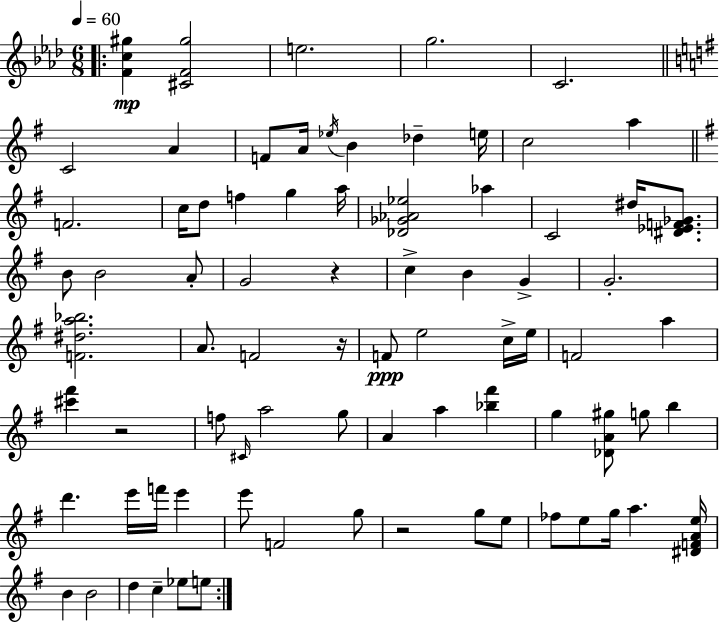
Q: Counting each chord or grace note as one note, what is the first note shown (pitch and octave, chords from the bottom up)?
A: [F4,C5,G#5]